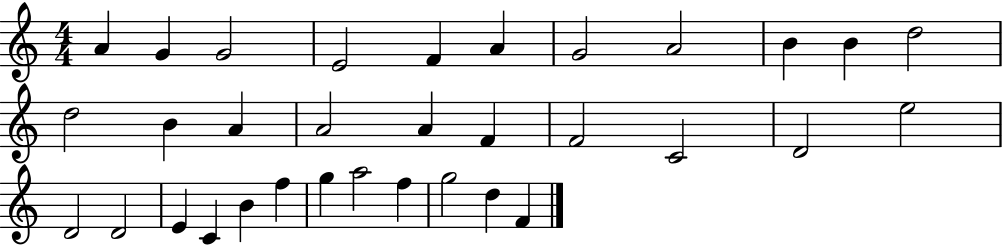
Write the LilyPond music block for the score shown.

{
  \clef treble
  \numericTimeSignature
  \time 4/4
  \key c \major
  a'4 g'4 g'2 | e'2 f'4 a'4 | g'2 a'2 | b'4 b'4 d''2 | \break d''2 b'4 a'4 | a'2 a'4 f'4 | f'2 c'2 | d'2 e''2 | \break d'2 d'2 | e'4 c'4 b'4 f''4 | g''4 a''2 f''4 | g''2 d''4 f'4 | \break \bar "|."
}